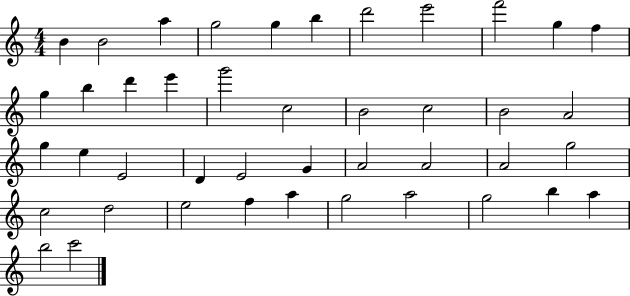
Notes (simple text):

B4/q B4/h A5/q G5/h G5/q B5/q D6/h E6/h F6/h G5/q F5/q G5/q B5/q D6/q E6/q G6/h C5/h B4/h C5/h B4/h A4/h G5/q E5/q E4/h D4/q E4/h G4/q A4/h A4/h A4/h G5/h C5/h D5/h E5/h F5/q A5/q G5/h A5/h G5/h B5/q A5/q B5/h C6/h